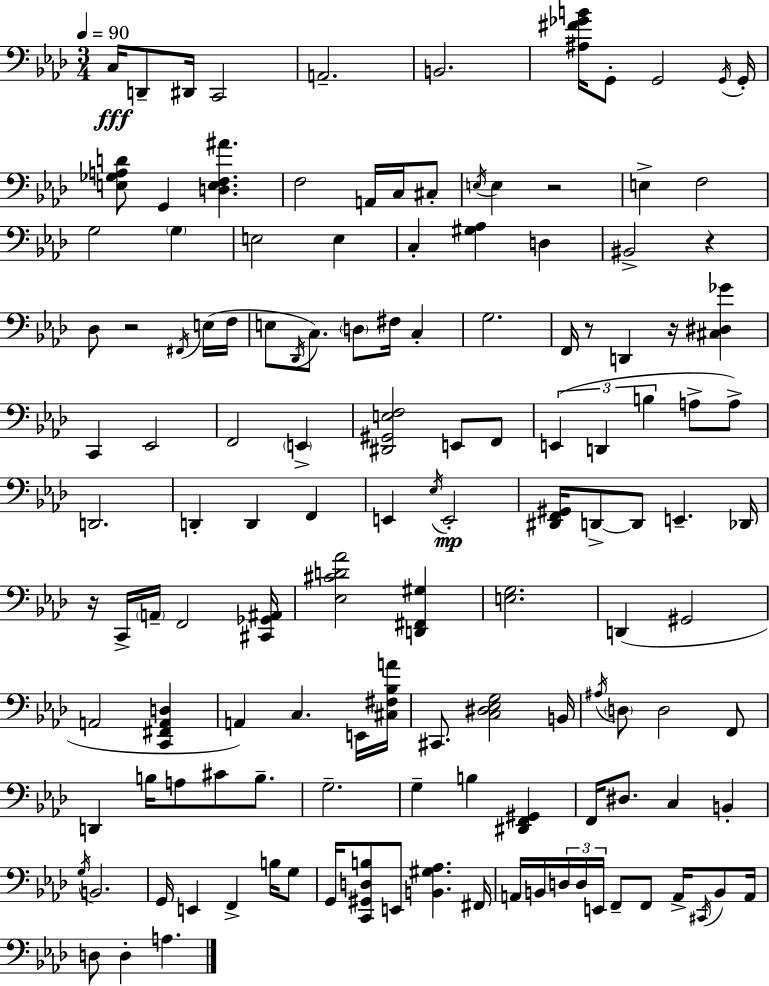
{
  \clef bass
  \numericTimeSignature
  \time 3/4
  \key f \minor
  \tempo 4 = 90
  c16\fff d,8-- dis,16 c,2 | a,2.-- | b,2. | <ais fis' ges' b'>16 g,8-. g,2 \acciaccatura { g,16 } g,16-. | \break <e ges a d'>8 g,4 <d e f ais'>4. | f2 a,16 c16 cis8-. | \acciaccatura { e16 } e4 r2 | e4-> f2 | \break g2 \parenthesize g4 | e2 e4 | c4-. <gis aes>4 d4 | bis,2-> r4 | \break des8 r2 \acciaccatura { fis,16 }( e16 f16 | e8 \acciaccatura { des,16 } c8.) \parenthesize d8 fis16 c4-. | g2. | f,16 r8 d,4 r16 <cis dis ges'>4 | \break c,4 ees,2 | f,2 \parenthesize e,4-> | <dis, gis, e f>2 e,8 f,8 | \tuplet 3/2 { e,4( d,4 b4 } a8-> a8->) | \break d,2. | d,4-. d,4 f,4 | e,4 \acciaccatura { ees16 } e,2-.\mp | <dis, f, gis,>16 d,8->~ d,8 e,4.-- des,16 | \break r16 c,16-> \parenthesize a,16-- f,2 <cis, ges, ais,>16 | <ees cis' d' aes'>2 <d, fis, gis>4 | <e g>2. | d,4( gis,2 | \break a,2 <c, fis, a, d>4 | a,4) c4. e,16 <cis fis bes a'>16 | cis,8. <c dis ees g>2 b,16 | \acciaccatura { ais16 } \parenthesize d8 d2 f,8 | \break d,4 b16 a8 cis'8 b8.-- | g2.-- | g4-- b4 <dis, f, gis,>4 | f,16 dis8. c4 b,4-. | \break \acciaccatura { g16 } b,2. | g,16 e,4 f,4-> b16 g8 | g,16 <c, gis, d b>8 e,8 <b, gis aes>4. fis,16 | a,16 b,16 \tuplet 3/2 { d16 d16 e,16 } f,8-- f,8 a,16-> \acciaccatura { cis,16 } b,8 a,16 | \break d8 d4-. a4. | \bar "|."
}